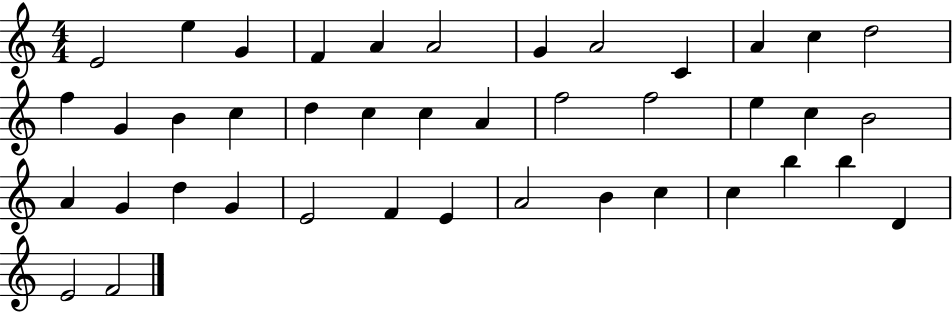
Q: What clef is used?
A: treble